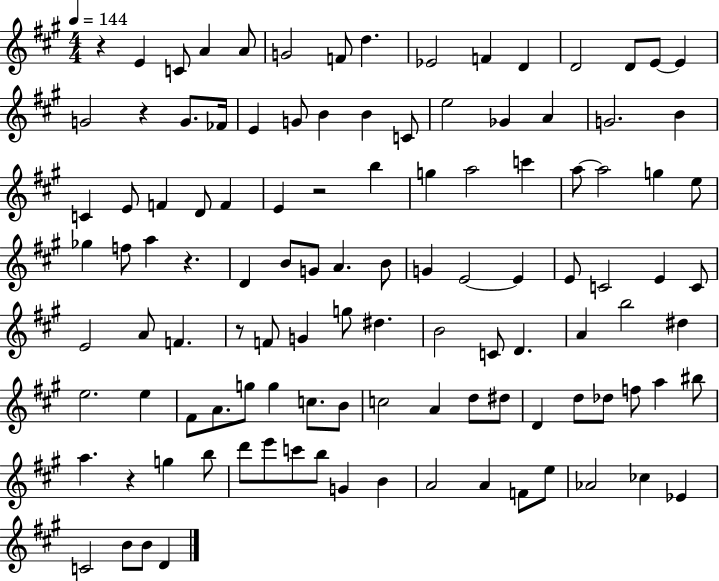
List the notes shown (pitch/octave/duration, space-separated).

R/q E4/q C4/e A4/q A4/e G4/h F4/e D5/q. Eb4/h F4/q D4/q D4/h D4/e E4/e E4/q G4/h R/q G4/e. Fb4/s E4/q G4/e B4/q B4/q C4/e E5/h Gb4/q A4/q G4/h. B4/q C4/q E4/e F4/q D4/e F4/q E4/q R/h B5/q G5/q A5/h C6/q A5/e A5/h G5/q E5/e Gb5/q F5/e A5/q R/q. D4/q B4/e G4/e A4/q. B4/e G4/q E4/h E4/q E4/e C4/h E4/q C4/e E4/h A4/e F4/q. R/e F4/e G4/q G5/e D#5/q. B4/h C4/e D4/q. A4/q B5/h D#5/q E5/h. E5/q F#4/e A4/e. G5/e G5/q C5/e. B4/e C5/h A4/q D5/e D#5/e D4/q D5/e Db5/e F5/e A5/q B#5/e A5/q. R/q G5/q B5/e D6/e E6/e C6/e B5/e G4/q B4/q A4/h A4/q F4/e E5/e Ab4/h Cb5/q Eb4/q C4/h B4/e B4/e D4/q